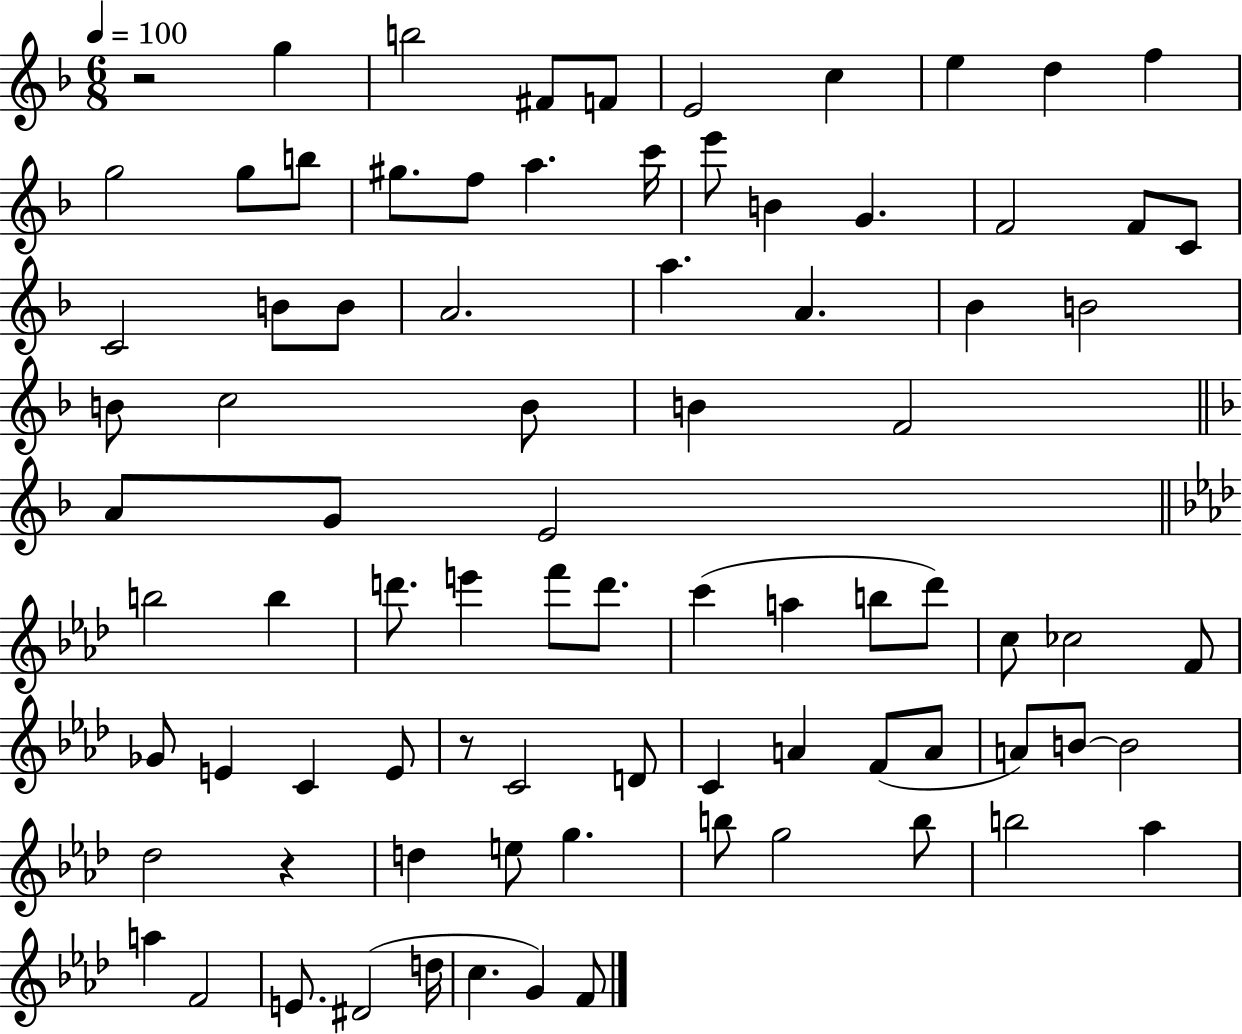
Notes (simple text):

R/h G5/q B5/h F#4/e F4/e E4/h C5/q E5/q D5/q F5/q G5/h G5/e B5/e G#5/e. F5/e A5/q. C6/s E6/e B4/q G4/q. F4/h F4/e C4/e C4/h B4/e B4/e A4/h. A5/q. A4/q. Bb4/q B4/h B4/e C5/h B4/e B4/q F4/h A4/e G4/e E4/h B5/h B5/q D6/e. E6/q F6/e D6/e. C6/q A5/q B5/e Db6/e C5/e Cb5/h F4/e Gb4/e E4/q C4/q E4/e R/e C4/h D4/e C4/q A4/q F4/e A4/e A4/e B4/e B4/h Db5/h R/q D5/q E5/e G5/q. B5/e G5/h B5/e B5/h Ab5/q A5/q F4/h E4/e. D#4/h D5/s C5/q. G4/q F4/e